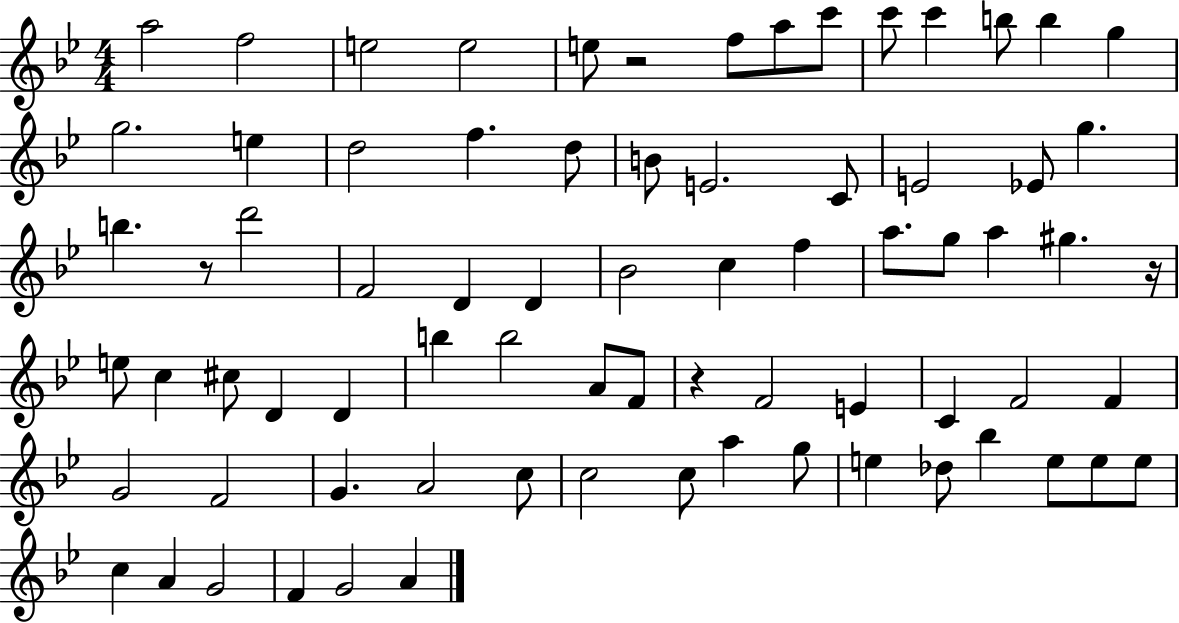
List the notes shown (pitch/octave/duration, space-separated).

A5/h F5/h E5/h E5/h E5/e R/h F5/e A5/e C6/e C6/e C6/q B5/e B5/q G5/q G5/h. E5/q D5/h F5/q. D5/e B4/e E4/h. C4/e E4/h Eb4/e G5/q. B5/q. R/e D6/h F4/h D4/q D4/q Bb4/h C5/q F5/q A5/e. G5/e A5/q G#5/q. R/s E5/e C5/q C#5/e D4/q D4/q B5/q B5/h A4/e F4/e R/q F4/h E4/q C4/q F4/h F4/q G4/h F4/h G4/q. A4/h C5/e C5/h C5/e A5/q G5/e E5/q Db5/e Bb5/q E5/e E5/e E5/e C5/q A4/q G4/h F4/q G4/h A4/q